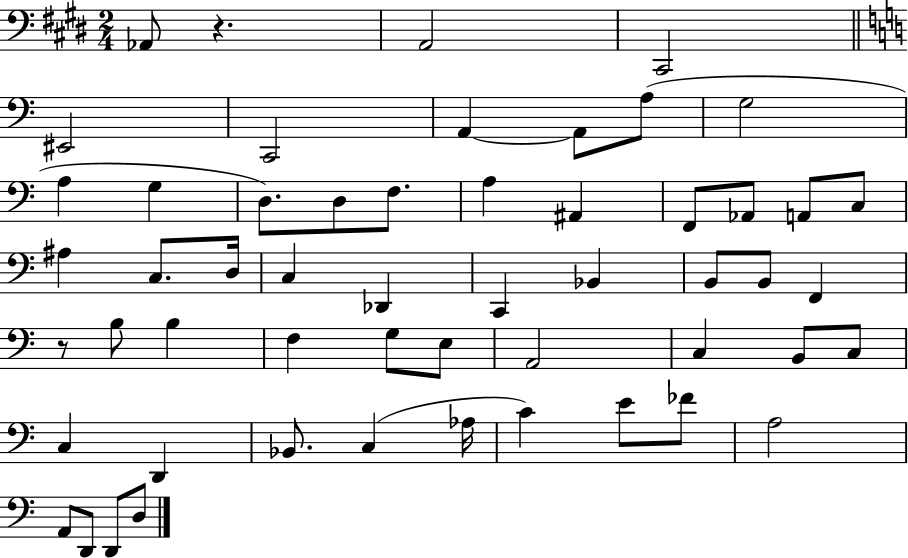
X:1
T:
M:2/4
L:1/8
K:E clef=bass
_A,, z3 | A,,4 | C,,4 ||
K:Am clef=bass
^E,,4 | C,,4 | A,,2- A,, (A, | G,4 |
A,2 G,2 | D,3/2) D, F,3/2 | A,2 ^A,,2 | F,, _A,, =A,, C, |
^A,2 C,3/2 D,/2 | C,2 _D,,2 | C,,2 _B,,2 | B,, B,, F,,2 |
z B, B,2 | F,2 G, E, | A,,4 | C,2 B,, C, |
C,2 D,,2 | _B,,3/2 (C,2 _A,/2 | C2) E _F | A,4 |
A,, D,, D,, D, |]